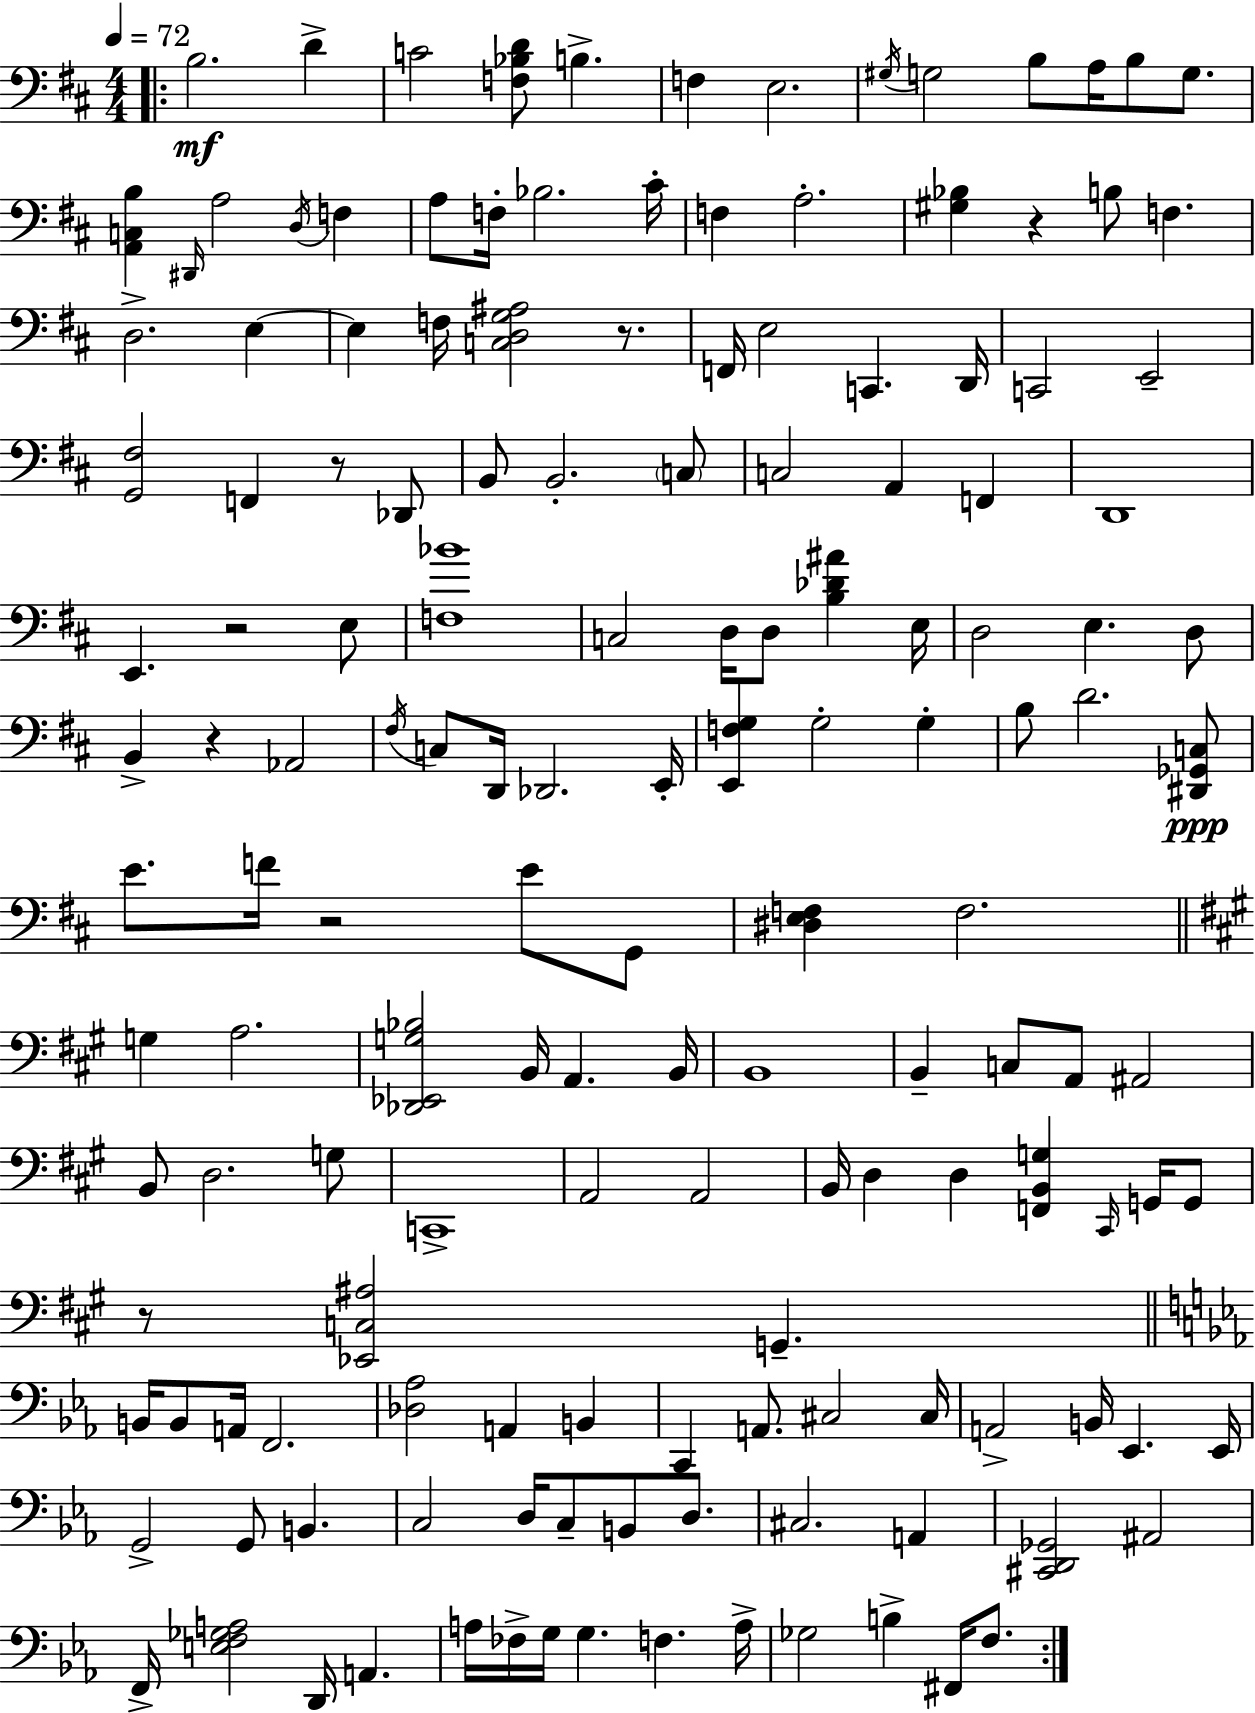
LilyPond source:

{
  \clef bass
  \numericTimeSignature
  \time 4/4
  \key d \major
  \tempo 4 = 72
  \repeat volta 2 { \bar ".|:" b2.\mf d'4-> | c'2 <f bes d'>8 b4.-> | f4 e2. | \acciaccatura { gis16 } g2 b8 a16 b8 g8. | \break <a, c b>4 \grace { dis,16 } a2 \acciaccatura { d16 } f4 | a8 f16-. bes2. cis'16-. | f4 a2.-. | <gis bes>4 r4 b8 f4. | \break d2.-> e4~ | e4 f16 <c d g ais>2 r8. | f,16 e2 c,4. d,16 | c,2 e,2-- | \break <g, fis>2 f,4 r8 des,8 | b,8 b,2.-. \parenthesize c8 | c2 a,4 f,4 | d,1 | \break e,4. r2 e8 | <f bes'>1 | c2 d16 d8 <b des' ais'>4 e16 | d2 e4. d8 | \break b,4-> r4 aes,2 | \acciaccatura { fis16 } c8 d,16 des,2. e,16-. | <e, f g>4 g2-. g4-. | b8 d'2. <dis, ges, c>8\ppp | \break e'8. f'16 r2 e'8 g,8 | <dis e f>4 f2. | \bar "||" \break \key a \major g4 a2. | <des, ees, g bes>2 b,16 a,4. b,16 | b,1 | b,4-- c8 a,8 ais,2 | \break b,8 d2. g8 | c,1-> | a,2 a,2 | b,16 d4 d4 <f, b, g>4 \grace { cis,16 } g,16 g,8 | \break r8 <ees, c ais>2 g,4.-- | \bar "||" \break \key c \minor b,16 b,8 a,16 f,2. | <des aes>2 a,4 b,4 | c,4 a,8. cis2 cis16 | a,2-> b,16 ees,4. ees,16 | \break g,2-> g,8 b,4. | c2 d16 c8-- b,8 d8. | cis2. a,4 | <cis, d, ges,>2 ais,2 | \break f,16-> <e f ges a>2 d,16 a,4. | a16 fes16-> g16 g4. f4. a16-> | ges2 b4-> fis,16 f8. | }
}